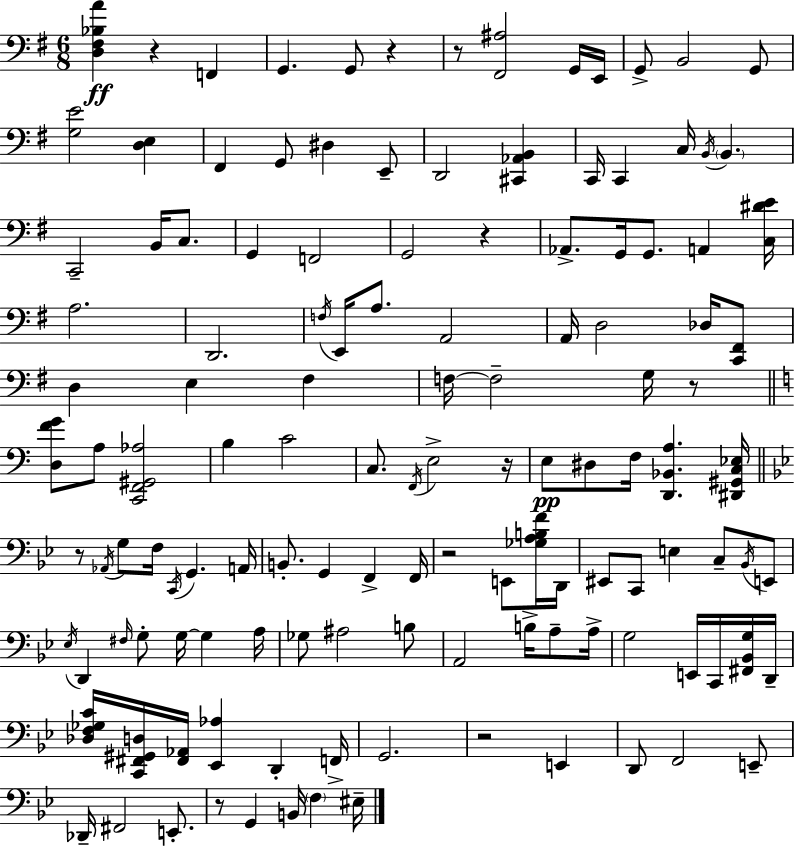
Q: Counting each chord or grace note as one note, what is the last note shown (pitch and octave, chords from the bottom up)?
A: E#3